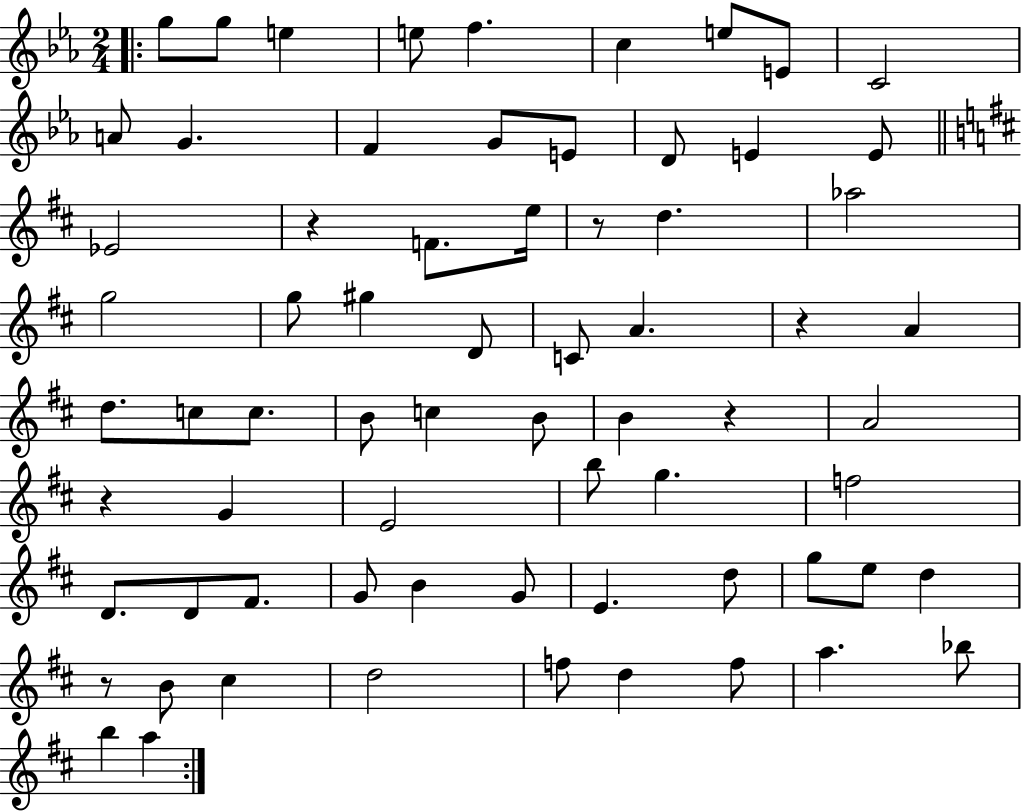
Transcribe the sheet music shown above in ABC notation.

X:1
T:
M:2/4
L:1/8
K:Eb
|: g g =e2 | =e f3 | c2 =e =E | C4 |
=A G3 | F2 G =E | D =E2 =E ||
K:D
_E4 | z2 =F3/2 e/2 | z d3 | _a4 |
g4 | g ^g2 D | =C A3 | z2 A2 |
d3/2 =c =c3/2 | B =c2 B | B2 z2 | A4 |
z2 G2 | E4 | b g3 | =f4 |
D3/2 D F3/2 | G B2 G | E3 d | g e d2 |
z B c2 | d4 | =f d2 =f | a3 _b |
b2 a2 :|